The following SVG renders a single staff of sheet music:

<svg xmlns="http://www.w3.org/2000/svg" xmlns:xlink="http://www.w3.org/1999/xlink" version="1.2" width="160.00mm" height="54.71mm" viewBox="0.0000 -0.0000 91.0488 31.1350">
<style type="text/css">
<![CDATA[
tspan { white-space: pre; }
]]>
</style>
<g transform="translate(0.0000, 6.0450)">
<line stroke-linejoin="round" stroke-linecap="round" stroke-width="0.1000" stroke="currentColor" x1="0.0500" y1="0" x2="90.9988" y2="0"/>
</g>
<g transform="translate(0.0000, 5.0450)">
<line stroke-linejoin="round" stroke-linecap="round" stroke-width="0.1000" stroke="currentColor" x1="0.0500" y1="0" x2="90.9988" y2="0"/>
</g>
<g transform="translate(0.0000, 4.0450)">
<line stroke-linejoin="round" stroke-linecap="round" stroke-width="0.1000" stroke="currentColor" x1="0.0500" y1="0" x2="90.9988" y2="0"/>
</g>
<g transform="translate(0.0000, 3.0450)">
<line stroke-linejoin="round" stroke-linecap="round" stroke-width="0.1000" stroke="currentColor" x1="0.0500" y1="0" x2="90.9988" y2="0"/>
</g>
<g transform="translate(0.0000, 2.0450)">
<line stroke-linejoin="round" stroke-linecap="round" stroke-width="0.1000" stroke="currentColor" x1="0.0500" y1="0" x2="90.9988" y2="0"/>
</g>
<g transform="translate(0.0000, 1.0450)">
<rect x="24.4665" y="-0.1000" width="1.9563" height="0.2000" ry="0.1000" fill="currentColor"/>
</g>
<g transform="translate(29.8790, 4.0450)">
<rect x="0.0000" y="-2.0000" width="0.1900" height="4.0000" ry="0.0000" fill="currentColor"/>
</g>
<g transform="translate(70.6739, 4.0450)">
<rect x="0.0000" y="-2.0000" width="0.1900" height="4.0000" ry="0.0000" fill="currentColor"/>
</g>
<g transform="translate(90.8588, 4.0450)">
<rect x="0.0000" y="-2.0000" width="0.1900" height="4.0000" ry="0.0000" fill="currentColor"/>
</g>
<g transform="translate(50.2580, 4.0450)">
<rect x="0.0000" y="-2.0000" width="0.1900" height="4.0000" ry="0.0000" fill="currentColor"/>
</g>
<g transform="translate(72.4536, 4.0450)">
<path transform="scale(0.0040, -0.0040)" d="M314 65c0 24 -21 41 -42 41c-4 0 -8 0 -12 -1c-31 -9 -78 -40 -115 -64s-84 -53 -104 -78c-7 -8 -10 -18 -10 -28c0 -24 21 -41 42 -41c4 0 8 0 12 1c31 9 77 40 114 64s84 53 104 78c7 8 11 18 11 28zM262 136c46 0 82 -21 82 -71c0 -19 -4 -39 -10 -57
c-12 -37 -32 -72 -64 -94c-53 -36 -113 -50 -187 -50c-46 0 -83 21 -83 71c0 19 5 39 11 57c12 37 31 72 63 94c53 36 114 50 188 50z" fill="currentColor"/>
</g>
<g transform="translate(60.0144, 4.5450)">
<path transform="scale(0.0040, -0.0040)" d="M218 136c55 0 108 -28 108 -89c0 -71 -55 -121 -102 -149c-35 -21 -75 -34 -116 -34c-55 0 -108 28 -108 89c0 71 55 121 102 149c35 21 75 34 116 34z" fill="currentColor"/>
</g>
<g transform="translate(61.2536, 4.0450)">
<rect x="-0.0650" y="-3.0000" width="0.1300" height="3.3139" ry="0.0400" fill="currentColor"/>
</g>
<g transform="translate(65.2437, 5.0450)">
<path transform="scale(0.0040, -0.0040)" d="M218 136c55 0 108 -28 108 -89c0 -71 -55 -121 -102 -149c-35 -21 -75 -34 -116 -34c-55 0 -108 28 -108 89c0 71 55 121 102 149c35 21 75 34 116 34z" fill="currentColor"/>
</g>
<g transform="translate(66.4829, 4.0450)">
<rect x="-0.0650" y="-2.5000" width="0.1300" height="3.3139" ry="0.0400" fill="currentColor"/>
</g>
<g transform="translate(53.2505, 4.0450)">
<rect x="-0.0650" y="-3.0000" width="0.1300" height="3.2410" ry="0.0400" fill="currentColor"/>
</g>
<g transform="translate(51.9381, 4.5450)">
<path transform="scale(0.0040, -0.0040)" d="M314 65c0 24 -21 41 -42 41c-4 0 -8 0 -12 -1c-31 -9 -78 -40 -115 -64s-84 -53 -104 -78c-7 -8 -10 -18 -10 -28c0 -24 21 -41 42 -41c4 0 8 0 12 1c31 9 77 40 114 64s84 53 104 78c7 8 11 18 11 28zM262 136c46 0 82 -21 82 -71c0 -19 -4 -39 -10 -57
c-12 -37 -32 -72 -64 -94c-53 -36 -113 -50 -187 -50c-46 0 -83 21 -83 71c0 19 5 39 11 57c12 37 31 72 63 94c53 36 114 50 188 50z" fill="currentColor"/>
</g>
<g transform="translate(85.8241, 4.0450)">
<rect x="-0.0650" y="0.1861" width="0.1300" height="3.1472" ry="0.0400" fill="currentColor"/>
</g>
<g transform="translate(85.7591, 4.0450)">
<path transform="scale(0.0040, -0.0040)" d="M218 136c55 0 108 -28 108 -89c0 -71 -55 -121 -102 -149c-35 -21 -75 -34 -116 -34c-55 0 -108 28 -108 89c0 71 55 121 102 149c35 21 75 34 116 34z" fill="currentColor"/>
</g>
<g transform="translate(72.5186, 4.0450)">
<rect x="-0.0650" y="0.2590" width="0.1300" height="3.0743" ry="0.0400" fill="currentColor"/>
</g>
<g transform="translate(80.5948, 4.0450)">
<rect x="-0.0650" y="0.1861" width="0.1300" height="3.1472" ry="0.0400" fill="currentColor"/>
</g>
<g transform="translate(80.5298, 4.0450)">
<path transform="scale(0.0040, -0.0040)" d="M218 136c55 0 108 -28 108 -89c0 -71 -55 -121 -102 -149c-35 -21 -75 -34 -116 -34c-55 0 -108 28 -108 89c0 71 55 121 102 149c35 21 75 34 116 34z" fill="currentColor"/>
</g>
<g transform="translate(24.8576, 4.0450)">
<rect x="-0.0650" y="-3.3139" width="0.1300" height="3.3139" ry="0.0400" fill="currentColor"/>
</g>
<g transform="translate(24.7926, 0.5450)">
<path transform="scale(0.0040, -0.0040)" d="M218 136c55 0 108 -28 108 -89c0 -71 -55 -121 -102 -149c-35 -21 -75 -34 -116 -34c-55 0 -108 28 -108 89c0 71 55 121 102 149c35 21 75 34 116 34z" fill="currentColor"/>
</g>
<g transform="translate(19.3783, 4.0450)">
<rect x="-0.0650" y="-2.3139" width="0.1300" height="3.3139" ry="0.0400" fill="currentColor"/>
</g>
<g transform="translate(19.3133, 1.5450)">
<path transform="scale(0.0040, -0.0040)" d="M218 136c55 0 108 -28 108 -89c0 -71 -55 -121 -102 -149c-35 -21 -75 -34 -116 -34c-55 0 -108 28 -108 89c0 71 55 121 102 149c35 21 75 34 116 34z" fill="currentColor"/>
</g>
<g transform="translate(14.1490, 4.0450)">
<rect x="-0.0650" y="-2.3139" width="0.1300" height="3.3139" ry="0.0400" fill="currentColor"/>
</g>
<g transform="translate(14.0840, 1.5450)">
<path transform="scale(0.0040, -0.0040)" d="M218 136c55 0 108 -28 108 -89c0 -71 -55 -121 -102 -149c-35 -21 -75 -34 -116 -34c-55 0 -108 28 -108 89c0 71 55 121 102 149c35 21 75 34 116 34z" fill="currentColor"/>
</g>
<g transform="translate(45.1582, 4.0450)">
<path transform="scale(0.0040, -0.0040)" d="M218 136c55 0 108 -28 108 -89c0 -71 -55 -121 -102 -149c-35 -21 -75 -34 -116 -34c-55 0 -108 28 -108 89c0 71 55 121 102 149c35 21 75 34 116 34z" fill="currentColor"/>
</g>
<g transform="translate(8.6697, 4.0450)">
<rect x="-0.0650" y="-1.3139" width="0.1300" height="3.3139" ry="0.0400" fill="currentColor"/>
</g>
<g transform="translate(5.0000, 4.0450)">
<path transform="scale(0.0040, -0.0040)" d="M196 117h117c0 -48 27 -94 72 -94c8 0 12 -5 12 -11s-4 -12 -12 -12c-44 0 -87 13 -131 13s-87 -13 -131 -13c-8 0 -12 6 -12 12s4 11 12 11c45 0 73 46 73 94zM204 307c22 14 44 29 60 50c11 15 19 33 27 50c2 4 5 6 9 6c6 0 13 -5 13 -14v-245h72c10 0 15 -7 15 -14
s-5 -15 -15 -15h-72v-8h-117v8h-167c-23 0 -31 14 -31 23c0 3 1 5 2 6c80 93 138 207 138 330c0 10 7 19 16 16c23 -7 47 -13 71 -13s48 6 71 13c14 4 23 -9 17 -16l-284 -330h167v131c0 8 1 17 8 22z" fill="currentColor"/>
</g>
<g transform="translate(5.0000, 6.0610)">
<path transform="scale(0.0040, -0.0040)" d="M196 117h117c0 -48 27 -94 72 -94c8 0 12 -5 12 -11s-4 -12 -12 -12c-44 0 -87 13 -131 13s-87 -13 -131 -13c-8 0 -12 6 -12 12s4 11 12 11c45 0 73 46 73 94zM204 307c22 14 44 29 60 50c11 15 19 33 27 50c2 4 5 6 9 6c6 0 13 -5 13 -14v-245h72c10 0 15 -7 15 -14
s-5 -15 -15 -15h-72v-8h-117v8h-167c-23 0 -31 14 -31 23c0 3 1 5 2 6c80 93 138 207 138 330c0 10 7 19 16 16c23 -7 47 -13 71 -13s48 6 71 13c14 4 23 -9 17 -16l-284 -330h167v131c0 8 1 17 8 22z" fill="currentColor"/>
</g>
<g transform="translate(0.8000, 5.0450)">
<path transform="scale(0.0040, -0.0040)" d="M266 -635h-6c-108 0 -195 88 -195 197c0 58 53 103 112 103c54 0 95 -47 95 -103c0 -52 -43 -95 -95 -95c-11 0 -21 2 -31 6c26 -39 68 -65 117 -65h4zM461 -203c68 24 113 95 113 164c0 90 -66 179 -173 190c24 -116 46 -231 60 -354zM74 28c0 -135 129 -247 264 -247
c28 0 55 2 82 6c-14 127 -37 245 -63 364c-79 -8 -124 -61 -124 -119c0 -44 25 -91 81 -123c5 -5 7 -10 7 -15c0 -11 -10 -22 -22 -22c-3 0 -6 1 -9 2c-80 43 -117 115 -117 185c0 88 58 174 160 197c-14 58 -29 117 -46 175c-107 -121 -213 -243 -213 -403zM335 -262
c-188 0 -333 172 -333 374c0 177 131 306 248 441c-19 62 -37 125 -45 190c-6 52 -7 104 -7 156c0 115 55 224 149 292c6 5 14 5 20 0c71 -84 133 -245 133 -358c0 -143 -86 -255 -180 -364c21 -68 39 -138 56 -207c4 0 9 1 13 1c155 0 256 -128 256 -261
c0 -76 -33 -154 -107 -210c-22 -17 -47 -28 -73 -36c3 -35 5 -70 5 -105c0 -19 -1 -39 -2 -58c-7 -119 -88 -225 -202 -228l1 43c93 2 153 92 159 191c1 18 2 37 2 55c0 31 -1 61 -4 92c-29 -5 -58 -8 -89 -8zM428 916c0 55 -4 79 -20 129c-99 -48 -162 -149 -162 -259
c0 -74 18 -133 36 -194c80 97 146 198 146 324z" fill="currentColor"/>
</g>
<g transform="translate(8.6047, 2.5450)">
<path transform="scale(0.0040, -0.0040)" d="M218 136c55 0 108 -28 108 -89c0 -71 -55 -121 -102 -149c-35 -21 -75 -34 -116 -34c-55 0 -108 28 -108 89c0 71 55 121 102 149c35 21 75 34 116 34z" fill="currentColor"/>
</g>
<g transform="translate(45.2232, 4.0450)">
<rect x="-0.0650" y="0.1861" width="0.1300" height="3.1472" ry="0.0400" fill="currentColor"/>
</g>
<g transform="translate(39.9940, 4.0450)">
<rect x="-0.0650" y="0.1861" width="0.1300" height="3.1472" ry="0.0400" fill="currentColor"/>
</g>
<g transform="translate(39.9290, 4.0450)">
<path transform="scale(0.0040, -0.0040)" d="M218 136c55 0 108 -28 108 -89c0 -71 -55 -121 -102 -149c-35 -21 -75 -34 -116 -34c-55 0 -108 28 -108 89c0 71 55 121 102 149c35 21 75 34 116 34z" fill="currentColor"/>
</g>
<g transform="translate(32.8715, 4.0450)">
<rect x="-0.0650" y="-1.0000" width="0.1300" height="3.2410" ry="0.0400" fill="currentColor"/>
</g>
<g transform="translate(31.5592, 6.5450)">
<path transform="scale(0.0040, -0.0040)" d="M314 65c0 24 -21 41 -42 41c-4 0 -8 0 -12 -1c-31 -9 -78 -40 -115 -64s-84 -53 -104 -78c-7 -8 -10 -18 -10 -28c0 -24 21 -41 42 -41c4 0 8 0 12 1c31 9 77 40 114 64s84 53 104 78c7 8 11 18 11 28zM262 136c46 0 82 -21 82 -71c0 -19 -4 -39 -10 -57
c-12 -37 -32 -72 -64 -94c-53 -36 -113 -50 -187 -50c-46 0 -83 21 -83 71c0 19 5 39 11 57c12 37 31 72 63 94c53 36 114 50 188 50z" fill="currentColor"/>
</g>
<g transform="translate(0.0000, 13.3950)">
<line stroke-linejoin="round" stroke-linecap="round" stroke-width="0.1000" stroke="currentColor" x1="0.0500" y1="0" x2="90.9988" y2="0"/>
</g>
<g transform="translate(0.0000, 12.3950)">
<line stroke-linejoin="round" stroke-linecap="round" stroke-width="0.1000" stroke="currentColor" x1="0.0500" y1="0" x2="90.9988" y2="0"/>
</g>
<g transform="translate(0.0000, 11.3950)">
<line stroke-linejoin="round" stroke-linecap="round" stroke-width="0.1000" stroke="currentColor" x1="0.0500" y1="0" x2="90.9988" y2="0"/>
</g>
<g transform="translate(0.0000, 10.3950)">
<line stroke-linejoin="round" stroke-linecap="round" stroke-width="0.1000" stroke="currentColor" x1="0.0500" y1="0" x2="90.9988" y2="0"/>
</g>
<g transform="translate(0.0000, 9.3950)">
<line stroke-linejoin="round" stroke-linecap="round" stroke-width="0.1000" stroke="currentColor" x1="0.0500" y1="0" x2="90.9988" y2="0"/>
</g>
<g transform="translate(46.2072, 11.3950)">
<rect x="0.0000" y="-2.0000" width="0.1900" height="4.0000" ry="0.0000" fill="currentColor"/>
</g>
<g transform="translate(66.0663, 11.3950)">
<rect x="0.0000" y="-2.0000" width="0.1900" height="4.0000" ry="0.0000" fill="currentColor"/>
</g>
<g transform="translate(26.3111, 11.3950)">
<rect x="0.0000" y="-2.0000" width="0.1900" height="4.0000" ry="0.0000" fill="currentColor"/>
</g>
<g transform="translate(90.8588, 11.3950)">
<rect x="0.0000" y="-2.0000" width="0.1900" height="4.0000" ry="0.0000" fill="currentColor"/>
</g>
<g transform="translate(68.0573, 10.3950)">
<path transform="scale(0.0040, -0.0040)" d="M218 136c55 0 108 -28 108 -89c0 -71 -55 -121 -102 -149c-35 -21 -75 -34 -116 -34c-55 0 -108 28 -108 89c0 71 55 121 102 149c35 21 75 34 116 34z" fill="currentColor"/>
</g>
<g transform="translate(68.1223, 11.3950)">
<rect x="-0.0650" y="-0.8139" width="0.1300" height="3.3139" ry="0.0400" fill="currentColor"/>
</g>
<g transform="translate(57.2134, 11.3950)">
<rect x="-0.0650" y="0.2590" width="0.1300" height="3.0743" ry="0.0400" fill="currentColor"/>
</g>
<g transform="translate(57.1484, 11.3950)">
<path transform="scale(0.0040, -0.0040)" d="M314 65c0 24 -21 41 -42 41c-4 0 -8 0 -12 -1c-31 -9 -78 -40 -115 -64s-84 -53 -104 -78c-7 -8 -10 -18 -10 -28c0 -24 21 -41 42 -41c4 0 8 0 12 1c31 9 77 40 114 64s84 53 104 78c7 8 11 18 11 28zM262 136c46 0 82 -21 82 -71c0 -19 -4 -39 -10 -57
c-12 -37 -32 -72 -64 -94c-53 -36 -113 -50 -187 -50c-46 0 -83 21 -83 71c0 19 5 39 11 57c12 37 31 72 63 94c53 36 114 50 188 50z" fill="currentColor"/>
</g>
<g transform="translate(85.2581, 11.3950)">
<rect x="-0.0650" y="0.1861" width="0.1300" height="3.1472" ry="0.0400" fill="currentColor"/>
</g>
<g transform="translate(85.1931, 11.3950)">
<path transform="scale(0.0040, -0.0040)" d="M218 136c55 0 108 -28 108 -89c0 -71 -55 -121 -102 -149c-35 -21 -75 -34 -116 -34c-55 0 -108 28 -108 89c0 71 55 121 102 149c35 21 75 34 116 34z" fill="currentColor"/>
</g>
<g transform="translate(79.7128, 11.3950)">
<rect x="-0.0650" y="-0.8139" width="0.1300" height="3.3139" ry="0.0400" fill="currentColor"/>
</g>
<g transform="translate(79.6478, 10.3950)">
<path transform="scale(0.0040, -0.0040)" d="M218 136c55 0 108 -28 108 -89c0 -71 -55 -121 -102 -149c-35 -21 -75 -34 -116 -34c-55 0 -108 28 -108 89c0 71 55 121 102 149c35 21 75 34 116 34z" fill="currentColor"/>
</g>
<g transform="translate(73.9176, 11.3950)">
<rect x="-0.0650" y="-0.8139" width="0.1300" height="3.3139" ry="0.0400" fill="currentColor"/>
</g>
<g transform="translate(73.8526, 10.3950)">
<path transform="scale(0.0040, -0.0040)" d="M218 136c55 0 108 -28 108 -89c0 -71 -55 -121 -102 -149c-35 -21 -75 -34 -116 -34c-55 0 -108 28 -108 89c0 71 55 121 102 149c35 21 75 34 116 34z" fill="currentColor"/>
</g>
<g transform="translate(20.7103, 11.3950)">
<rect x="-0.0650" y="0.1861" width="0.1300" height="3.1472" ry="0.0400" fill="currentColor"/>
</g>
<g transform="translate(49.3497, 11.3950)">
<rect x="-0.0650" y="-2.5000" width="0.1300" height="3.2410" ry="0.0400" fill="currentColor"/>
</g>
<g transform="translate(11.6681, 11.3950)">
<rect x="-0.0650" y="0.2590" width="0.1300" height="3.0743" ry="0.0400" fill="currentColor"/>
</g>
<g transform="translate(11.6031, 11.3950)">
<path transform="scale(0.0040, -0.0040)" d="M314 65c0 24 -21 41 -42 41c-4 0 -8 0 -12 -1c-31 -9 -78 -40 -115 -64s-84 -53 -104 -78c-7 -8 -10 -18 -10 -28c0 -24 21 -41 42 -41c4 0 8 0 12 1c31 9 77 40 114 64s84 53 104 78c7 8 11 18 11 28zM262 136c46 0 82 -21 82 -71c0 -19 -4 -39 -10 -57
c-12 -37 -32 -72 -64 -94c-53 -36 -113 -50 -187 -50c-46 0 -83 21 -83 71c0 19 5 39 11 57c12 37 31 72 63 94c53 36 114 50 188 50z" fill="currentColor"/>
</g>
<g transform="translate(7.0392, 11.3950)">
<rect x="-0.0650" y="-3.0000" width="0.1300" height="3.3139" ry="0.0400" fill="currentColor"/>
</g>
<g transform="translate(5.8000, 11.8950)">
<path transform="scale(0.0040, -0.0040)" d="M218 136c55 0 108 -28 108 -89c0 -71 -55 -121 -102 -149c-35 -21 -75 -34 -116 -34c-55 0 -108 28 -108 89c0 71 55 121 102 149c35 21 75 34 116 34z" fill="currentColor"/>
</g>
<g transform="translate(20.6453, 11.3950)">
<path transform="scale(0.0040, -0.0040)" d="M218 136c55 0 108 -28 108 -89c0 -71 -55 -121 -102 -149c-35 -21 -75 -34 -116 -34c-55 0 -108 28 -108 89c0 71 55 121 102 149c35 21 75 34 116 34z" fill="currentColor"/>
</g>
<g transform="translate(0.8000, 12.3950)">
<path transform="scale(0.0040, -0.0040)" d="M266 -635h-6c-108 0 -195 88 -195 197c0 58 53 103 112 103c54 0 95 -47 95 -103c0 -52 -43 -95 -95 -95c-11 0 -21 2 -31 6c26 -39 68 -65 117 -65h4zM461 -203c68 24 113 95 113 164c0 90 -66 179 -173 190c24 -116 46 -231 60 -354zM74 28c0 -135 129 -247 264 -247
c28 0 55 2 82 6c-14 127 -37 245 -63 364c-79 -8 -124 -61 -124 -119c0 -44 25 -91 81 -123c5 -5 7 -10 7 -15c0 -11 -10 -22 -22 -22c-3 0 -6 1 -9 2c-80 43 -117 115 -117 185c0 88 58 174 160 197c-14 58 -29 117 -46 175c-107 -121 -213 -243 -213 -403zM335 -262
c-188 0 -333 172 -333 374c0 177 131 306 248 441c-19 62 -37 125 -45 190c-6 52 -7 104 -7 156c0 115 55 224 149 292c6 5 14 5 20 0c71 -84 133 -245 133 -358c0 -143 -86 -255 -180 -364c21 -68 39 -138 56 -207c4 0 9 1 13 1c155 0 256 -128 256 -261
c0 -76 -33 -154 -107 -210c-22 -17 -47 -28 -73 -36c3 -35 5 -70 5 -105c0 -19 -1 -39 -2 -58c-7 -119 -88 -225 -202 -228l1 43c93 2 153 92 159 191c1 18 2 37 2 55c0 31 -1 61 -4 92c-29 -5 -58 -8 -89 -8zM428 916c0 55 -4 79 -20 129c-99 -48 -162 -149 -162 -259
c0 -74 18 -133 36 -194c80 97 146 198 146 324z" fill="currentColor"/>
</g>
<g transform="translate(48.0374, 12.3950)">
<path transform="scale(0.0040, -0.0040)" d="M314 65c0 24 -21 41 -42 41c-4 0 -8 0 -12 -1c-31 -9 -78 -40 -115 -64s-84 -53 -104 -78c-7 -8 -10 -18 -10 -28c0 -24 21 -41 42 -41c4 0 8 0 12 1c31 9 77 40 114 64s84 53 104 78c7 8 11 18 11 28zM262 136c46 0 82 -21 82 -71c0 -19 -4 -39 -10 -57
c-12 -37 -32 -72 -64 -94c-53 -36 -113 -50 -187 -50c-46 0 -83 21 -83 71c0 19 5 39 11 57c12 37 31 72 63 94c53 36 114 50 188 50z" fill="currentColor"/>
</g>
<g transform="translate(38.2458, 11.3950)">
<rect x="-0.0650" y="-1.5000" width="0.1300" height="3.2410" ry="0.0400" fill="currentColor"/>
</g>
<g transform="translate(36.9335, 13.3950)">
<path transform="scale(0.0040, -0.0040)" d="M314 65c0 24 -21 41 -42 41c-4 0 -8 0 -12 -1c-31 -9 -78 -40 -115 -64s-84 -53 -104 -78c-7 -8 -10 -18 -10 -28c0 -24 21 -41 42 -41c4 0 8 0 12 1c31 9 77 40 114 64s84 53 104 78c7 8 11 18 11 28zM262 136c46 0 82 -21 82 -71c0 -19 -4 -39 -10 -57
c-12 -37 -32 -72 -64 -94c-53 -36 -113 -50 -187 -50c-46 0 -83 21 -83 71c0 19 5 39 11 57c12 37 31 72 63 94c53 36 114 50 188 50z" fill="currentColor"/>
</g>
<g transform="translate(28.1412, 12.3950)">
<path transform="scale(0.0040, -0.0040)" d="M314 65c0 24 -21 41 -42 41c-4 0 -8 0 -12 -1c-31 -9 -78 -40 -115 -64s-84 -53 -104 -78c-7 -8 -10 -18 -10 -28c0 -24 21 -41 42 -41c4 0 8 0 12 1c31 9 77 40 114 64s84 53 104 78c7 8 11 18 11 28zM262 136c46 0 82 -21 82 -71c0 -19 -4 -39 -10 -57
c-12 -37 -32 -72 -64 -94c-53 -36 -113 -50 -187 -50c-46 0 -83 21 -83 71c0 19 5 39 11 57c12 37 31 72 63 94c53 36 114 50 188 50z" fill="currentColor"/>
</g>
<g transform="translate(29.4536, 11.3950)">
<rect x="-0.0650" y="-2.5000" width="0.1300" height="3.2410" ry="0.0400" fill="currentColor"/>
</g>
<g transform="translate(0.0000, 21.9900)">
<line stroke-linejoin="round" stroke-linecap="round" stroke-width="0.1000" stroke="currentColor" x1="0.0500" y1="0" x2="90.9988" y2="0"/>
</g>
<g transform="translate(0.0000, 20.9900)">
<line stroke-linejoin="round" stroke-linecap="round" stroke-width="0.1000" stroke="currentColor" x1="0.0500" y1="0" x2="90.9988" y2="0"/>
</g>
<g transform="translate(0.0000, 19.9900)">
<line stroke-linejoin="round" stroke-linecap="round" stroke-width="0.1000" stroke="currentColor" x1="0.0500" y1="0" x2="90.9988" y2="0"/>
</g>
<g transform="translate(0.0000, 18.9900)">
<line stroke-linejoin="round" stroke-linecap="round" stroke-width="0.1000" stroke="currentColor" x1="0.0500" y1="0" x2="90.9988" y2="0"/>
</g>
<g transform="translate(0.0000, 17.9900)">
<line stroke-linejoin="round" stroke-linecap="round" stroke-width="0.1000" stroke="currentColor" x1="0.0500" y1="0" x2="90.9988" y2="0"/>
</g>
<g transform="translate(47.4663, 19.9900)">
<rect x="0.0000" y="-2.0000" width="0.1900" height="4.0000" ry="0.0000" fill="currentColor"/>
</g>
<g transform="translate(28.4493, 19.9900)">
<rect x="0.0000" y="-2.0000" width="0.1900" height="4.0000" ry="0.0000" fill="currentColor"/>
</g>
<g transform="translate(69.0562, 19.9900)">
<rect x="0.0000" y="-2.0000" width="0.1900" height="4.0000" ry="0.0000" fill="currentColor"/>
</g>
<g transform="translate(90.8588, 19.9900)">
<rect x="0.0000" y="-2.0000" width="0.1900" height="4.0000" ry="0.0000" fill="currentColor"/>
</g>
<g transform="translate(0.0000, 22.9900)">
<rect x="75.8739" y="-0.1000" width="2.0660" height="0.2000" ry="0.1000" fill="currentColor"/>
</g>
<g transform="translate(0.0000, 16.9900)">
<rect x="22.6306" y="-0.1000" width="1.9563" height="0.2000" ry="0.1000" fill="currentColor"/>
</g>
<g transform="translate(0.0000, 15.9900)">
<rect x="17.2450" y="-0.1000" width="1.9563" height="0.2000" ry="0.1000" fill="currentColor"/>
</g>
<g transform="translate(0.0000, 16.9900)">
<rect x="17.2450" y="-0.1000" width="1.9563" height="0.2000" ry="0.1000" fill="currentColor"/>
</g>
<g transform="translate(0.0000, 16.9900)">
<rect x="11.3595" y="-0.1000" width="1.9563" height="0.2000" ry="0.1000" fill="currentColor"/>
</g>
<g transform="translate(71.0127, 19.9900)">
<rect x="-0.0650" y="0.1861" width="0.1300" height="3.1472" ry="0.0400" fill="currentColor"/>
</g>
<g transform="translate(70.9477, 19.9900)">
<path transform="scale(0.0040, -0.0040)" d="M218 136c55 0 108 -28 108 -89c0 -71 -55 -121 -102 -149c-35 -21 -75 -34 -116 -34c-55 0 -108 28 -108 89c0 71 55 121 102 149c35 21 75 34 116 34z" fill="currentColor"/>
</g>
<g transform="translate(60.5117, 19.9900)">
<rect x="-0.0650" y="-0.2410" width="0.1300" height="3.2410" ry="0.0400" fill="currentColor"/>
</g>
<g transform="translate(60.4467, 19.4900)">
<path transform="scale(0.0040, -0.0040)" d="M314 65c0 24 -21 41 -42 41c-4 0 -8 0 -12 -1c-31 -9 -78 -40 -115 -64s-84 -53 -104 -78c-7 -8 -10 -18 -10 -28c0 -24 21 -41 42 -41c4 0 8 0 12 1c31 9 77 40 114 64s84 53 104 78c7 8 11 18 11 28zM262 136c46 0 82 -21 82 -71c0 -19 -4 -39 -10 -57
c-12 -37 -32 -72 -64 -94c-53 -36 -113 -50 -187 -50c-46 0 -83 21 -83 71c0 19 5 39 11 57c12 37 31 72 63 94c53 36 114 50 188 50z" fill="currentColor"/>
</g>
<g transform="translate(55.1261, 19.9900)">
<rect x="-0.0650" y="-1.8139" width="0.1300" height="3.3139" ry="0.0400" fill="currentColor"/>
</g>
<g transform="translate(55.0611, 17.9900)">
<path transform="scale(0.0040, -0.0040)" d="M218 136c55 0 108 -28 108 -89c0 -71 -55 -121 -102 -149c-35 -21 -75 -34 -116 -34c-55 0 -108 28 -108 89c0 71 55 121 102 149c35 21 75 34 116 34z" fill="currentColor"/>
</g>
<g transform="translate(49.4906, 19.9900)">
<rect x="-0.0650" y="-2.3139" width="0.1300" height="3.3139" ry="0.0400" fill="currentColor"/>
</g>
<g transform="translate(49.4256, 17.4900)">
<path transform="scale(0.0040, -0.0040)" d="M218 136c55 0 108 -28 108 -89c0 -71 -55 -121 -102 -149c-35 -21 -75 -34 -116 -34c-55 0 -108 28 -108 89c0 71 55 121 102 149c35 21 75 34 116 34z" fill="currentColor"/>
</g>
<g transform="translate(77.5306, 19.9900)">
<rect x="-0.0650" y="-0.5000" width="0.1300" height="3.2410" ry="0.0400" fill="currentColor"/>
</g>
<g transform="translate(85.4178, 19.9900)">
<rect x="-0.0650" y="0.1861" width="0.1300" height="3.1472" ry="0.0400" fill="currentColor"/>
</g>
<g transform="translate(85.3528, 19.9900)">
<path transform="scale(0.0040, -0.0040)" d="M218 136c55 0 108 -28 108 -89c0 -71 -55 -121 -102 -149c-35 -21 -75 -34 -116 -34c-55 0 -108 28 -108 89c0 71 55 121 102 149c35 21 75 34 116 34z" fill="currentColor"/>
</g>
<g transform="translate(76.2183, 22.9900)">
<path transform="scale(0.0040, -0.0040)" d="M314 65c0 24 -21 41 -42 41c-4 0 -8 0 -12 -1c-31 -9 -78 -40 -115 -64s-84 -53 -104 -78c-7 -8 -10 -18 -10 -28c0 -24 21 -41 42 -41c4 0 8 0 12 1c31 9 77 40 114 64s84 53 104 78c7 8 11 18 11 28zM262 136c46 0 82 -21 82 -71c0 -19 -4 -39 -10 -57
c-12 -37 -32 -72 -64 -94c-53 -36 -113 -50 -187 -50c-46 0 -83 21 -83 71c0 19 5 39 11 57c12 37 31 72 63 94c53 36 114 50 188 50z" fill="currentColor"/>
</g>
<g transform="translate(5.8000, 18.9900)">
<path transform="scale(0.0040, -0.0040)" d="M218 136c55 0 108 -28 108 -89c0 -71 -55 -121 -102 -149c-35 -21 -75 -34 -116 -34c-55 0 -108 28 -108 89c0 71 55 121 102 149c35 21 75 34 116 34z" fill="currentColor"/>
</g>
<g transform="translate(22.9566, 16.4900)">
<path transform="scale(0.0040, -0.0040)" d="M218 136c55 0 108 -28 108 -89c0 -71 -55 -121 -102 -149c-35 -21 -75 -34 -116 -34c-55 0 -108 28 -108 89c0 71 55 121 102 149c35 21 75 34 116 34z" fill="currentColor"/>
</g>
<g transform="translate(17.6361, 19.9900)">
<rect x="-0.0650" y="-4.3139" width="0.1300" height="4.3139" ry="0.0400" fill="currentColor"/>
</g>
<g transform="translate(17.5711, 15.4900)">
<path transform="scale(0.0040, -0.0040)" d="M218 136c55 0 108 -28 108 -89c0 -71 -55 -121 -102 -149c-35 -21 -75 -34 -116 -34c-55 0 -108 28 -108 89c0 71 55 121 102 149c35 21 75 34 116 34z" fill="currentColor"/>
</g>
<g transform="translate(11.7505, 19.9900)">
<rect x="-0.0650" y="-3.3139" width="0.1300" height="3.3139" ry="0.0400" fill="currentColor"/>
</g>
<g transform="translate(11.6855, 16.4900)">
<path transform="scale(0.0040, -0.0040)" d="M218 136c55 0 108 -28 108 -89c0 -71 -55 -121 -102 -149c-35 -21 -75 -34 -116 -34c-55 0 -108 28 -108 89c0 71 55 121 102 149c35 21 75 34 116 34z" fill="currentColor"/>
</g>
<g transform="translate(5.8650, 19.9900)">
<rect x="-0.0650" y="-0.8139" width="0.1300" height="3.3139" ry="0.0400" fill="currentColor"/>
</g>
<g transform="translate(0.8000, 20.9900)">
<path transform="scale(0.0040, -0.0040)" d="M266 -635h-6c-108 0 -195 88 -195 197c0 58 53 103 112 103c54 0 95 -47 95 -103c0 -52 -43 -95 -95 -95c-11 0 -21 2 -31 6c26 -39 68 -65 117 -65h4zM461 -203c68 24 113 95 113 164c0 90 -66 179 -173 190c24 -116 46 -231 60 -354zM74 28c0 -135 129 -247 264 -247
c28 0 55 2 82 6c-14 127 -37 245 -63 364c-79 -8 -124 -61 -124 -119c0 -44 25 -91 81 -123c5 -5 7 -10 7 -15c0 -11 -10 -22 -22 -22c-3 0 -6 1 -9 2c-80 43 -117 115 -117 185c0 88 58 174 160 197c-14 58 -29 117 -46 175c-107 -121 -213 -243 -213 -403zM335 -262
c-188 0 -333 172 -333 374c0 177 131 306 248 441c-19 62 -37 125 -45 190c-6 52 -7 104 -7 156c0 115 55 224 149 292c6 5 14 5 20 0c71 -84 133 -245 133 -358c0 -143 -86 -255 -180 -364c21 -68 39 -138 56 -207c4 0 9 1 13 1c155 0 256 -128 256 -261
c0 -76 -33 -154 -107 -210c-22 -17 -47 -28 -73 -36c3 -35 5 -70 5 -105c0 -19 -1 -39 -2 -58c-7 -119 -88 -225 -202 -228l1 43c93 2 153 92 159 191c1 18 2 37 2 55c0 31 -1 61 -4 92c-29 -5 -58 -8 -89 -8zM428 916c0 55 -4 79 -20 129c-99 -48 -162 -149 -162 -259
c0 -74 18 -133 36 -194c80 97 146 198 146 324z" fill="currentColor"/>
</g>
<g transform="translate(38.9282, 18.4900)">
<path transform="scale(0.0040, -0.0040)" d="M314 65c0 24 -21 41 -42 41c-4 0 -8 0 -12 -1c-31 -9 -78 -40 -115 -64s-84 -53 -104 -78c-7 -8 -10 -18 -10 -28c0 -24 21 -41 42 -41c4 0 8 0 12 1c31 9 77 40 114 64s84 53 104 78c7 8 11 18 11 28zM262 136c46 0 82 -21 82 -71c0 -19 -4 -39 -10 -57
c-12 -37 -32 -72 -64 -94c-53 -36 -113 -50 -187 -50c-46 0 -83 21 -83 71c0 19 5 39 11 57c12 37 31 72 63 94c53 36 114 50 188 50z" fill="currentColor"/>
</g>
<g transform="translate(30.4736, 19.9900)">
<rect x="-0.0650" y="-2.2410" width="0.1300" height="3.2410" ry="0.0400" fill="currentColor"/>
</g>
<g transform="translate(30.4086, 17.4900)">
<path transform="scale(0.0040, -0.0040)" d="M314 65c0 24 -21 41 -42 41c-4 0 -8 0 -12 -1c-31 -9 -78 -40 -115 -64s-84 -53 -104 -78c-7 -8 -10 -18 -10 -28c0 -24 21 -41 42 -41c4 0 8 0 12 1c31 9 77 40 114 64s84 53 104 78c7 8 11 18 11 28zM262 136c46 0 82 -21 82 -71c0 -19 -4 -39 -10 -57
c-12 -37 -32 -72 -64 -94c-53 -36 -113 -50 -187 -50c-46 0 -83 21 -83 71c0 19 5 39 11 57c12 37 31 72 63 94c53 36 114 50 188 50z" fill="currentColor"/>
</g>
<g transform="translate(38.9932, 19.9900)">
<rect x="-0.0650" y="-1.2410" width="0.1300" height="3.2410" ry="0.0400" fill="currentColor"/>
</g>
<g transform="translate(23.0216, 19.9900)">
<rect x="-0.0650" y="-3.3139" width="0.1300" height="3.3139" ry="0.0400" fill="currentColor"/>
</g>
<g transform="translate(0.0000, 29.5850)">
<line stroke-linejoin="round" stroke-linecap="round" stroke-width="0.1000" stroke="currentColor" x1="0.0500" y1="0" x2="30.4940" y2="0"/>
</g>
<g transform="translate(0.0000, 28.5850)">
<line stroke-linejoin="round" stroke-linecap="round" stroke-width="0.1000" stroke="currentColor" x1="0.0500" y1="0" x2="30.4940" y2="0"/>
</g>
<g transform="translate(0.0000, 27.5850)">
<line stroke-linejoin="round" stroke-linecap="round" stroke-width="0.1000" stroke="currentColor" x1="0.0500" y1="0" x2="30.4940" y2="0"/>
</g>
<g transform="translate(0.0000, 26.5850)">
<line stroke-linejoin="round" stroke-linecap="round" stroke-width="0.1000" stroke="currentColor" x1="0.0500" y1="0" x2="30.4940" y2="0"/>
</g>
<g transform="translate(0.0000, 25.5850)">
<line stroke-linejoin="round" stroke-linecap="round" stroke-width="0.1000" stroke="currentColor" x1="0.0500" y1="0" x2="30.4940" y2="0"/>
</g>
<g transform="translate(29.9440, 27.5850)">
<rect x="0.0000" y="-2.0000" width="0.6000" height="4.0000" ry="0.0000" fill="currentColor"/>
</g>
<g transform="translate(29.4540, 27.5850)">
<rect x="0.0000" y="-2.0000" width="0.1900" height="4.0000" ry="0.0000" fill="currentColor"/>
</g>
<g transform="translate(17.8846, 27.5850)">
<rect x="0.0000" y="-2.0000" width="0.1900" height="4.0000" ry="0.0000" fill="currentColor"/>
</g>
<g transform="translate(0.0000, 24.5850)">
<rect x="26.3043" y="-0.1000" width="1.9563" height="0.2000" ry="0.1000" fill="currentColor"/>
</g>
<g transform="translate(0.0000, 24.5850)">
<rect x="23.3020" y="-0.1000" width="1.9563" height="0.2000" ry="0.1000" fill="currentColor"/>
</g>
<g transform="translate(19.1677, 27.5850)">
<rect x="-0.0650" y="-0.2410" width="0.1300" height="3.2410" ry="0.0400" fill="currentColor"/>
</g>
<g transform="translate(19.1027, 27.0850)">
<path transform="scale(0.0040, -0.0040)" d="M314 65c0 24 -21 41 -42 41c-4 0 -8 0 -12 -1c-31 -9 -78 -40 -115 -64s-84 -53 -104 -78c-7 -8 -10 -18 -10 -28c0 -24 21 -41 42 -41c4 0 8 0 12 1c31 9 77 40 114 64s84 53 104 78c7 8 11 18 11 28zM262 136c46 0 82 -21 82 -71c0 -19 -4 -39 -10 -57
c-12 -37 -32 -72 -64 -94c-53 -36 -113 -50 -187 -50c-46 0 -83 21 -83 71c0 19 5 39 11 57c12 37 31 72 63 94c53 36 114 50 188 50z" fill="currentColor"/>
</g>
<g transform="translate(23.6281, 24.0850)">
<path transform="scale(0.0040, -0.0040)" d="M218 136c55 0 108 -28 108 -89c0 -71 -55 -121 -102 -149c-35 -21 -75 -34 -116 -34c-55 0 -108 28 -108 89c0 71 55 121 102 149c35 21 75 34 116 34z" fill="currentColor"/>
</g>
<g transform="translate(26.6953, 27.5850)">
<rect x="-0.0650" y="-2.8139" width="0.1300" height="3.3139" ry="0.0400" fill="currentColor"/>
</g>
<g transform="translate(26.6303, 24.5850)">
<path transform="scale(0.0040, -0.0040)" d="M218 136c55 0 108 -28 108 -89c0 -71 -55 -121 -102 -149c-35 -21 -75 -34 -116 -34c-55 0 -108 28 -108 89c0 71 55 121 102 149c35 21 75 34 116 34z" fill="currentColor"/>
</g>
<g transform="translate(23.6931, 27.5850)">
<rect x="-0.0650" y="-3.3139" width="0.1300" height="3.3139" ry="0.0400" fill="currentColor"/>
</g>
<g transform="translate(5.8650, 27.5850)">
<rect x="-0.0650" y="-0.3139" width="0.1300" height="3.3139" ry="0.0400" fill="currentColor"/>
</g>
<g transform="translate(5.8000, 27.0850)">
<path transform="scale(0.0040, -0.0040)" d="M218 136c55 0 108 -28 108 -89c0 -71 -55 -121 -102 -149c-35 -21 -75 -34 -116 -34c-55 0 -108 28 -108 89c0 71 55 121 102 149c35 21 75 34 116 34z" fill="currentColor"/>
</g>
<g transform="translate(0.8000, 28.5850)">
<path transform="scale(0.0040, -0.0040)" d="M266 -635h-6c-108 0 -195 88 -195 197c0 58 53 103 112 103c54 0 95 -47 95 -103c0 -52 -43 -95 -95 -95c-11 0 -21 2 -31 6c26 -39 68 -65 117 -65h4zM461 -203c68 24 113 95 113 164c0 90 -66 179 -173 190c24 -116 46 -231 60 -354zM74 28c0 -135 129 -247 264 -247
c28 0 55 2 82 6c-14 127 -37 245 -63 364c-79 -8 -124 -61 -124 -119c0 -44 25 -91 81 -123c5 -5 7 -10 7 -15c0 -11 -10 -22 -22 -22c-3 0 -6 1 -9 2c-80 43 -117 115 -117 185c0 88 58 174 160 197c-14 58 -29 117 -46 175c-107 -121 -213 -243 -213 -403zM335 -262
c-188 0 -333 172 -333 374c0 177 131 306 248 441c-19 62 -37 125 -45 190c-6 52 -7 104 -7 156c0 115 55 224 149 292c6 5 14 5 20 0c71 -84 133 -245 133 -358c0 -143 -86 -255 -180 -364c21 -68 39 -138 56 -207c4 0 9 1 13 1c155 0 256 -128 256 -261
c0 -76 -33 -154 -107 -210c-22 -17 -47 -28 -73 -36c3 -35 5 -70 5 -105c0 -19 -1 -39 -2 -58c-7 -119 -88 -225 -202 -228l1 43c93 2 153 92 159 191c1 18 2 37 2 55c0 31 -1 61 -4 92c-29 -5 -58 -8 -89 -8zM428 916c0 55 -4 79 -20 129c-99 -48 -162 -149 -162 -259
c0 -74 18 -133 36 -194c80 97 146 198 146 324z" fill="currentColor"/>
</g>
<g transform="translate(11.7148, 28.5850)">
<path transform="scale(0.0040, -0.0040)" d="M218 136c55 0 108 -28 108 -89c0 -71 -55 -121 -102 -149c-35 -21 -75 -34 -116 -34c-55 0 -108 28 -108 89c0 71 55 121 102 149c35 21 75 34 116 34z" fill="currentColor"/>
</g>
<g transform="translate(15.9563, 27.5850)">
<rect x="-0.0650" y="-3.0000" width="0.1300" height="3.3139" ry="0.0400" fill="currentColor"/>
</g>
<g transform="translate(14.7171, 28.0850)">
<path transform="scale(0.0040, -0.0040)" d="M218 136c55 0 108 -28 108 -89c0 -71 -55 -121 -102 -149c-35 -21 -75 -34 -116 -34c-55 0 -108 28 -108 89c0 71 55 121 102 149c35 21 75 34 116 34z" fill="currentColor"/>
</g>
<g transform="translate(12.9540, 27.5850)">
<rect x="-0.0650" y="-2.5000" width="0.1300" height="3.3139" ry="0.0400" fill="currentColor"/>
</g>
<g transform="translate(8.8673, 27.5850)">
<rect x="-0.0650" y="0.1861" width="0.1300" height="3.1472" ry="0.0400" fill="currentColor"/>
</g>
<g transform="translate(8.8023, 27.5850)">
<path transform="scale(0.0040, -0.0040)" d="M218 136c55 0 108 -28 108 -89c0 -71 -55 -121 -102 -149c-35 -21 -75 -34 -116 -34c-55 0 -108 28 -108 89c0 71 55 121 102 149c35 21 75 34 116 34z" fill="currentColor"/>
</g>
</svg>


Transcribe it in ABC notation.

X:1
T:
M:4/4
L:1/8
K:C
e2 g2 g2 b2 | D4 B2 B2 | A4 A2 G2 | B4 B2 B2 |
A2 B4 B2 | G4 E4 | G4 B4 | d2 d2 d2 B2 |
d2 b2 d'2 b2 | g4 e4 | g2 f2 c4 | B2 C4 B2 |
c2 B2 G2 A2 | c4 b2 a2 |]